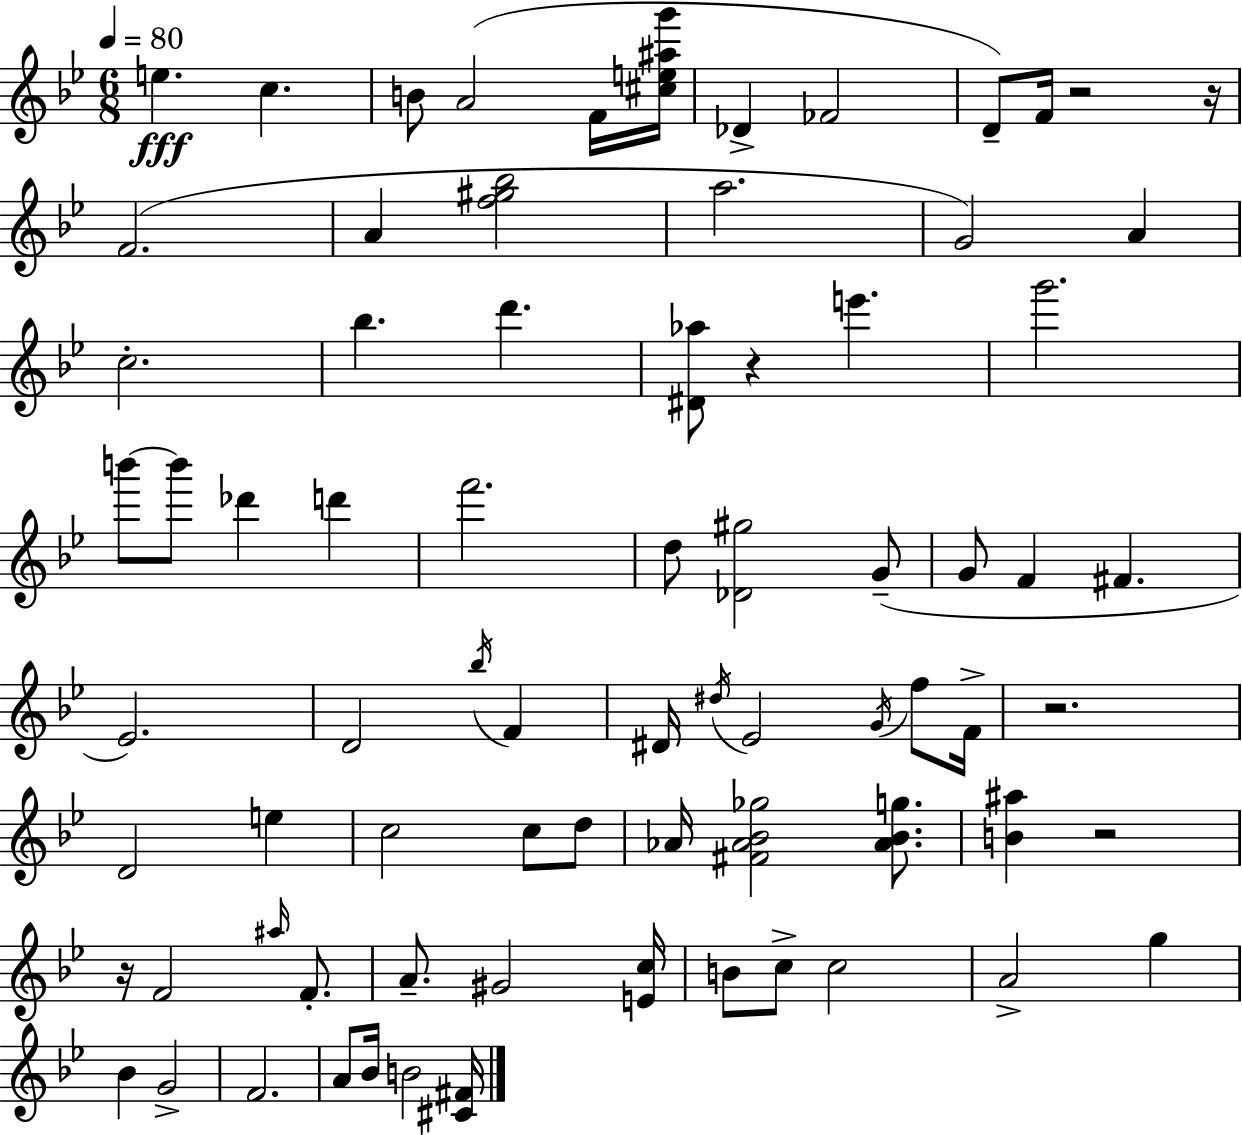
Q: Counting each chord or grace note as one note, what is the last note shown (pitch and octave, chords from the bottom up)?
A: [C#4,F#4]